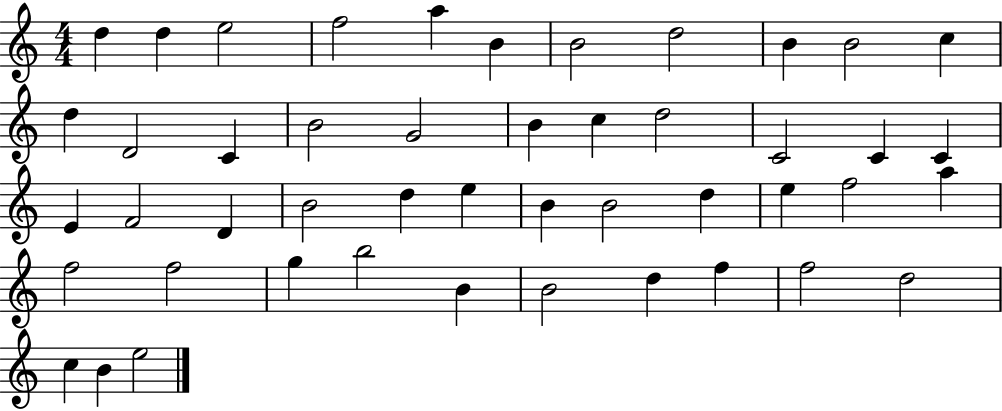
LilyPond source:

{
  \clef treble
  \numericTimeSignature
  \time 4/4
  \key c \major
  d''4 d''4 e''2 | f''2 a''4 b'4 | b'2 d''2 | b'4 b'2 c''4 | \break d''4 d'2 c'4 | b'2 g'2 | b'4 c''4 d''2 | c'2 c'4 c'4 | \break e'4 f'2 d'4 | b'2 d''4 e''4 | b'4 b'2 d''4 | e''4 f''2 a''4 | \break f''2 f''2 | g''4 b''2 b'4 | b'2 d''4 f''4 | f''2 d''2 | \break c''4 b'4 e''2 | \bar "|."
}